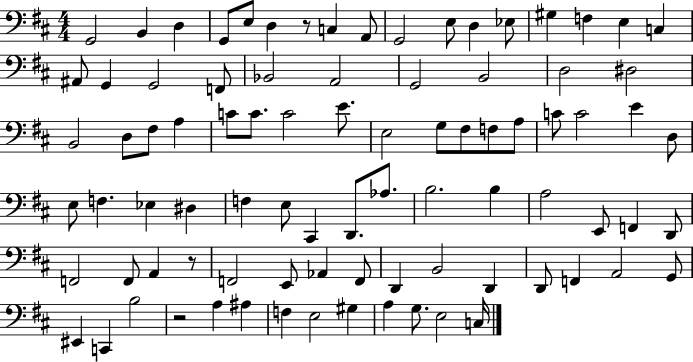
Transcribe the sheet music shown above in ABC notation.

X:1
T:
M:4/4
L:1/8
K:D clef=bass
G,,4 B,,2 D,2 | G,, E, D,2 z =C,2 A,, | G,,4 E, D,2 _E, | ^G,2 =F,2 E,2 =C,2 |
^A,, G,,2 G,,4 =F,, | _B,,4 A,,4 | G,,4 B,,4 | D,4 ^D,4 |
B,,4 D, F, A,2 | =C =C3/2 =C4 E3/2 | E,4 G, F, =F, A, | =C =C4 E2 D, |
E, =F,3 _E,2 ^D,2 | =F,2 E, C,,2 D,,3/2 _A,3/2 | B,6 B,2 | A,4 E,, =F,,2 D,, |
=F,,4 =F,, A,,2 z | =F,,4 E,, _A,,2 =F,, | D,,2 B,,4 D,,2 | D,, =F,,2 A,,4 G,, |
^E,,2 =C,,2 B,4 | z4 A,2 ^A,2 | =F,2 E,4 ^G,2 | A,2 G,3/2 E,4 =C,/2 |]